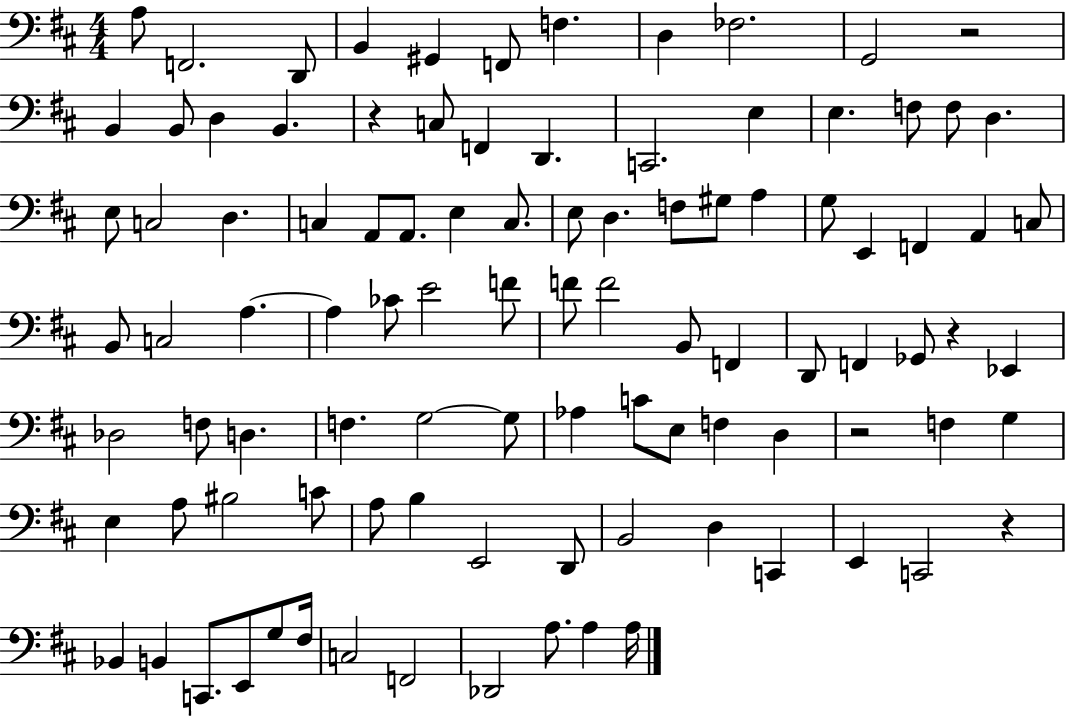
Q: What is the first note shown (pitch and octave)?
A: A3